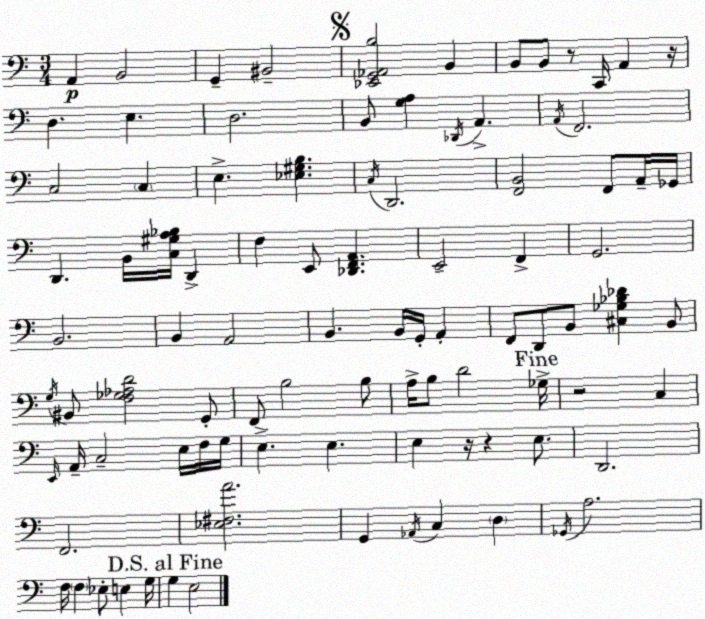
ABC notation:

X:1
T:
M:3/4
L:1/8
K:C clef=bass
!p!A,,2 B,,4 | !tenuto!G,,2 !tenuto!^B,,4 !segno!| [_E,,G,,_A,,B,]4 B,,2 | B,, B,, z C,,/2 A,,2 z/2 |
D,3 E,3 | D,6 | B,, [G,A,]2 {/_D,,/2} !accent!A,,3 | {/A,,/2} F,,6 |
C,4 C,2 | !accent!E,3 [_E,^G,B,]3 | {/C,/2} D,,6 | [F,,B,,]4 F,, !tenuto!A,,/2 _G,,/2 |
D,,3 B,,/2 [C,^G,A,_B,]/2 !accent!D,,2 | F,2 E,, [_D,,F,,A,,]3 | !tenuto!E,,4 !accent!F,,2 | G,,6 |
B,,6 | B,,2 A,,4 | B,,3 B,,/2 .G,,/2 .A,,2 | F,, D,, B,, [^C,_G,_B,_D]2 =B,, |
{/G,/2} ^B,, [F,_G,_A,D]4 .=G,, | F,, B,4 B, | !accent!A,/2 B, D4 !accent!_G,/2 "^Fine"| z4 C,2 |
{E,,/2} !tenuto!A,,/2 !tenuto!C,4 E,/2 F,/2 G,/2 | !accent!E,3 E,3 | E,2 z/2 z2 E,3/2 | D,,6 |
F,,6 | [_E,^F,A]6 | G,,2 {/_A,,/2} C,2 D,2 | {/_G,,/2} A,6 |
F,/2 F,2 ._E, =E,2 G,/2 | G,2 E,4 "^D.S. al Fine"|]